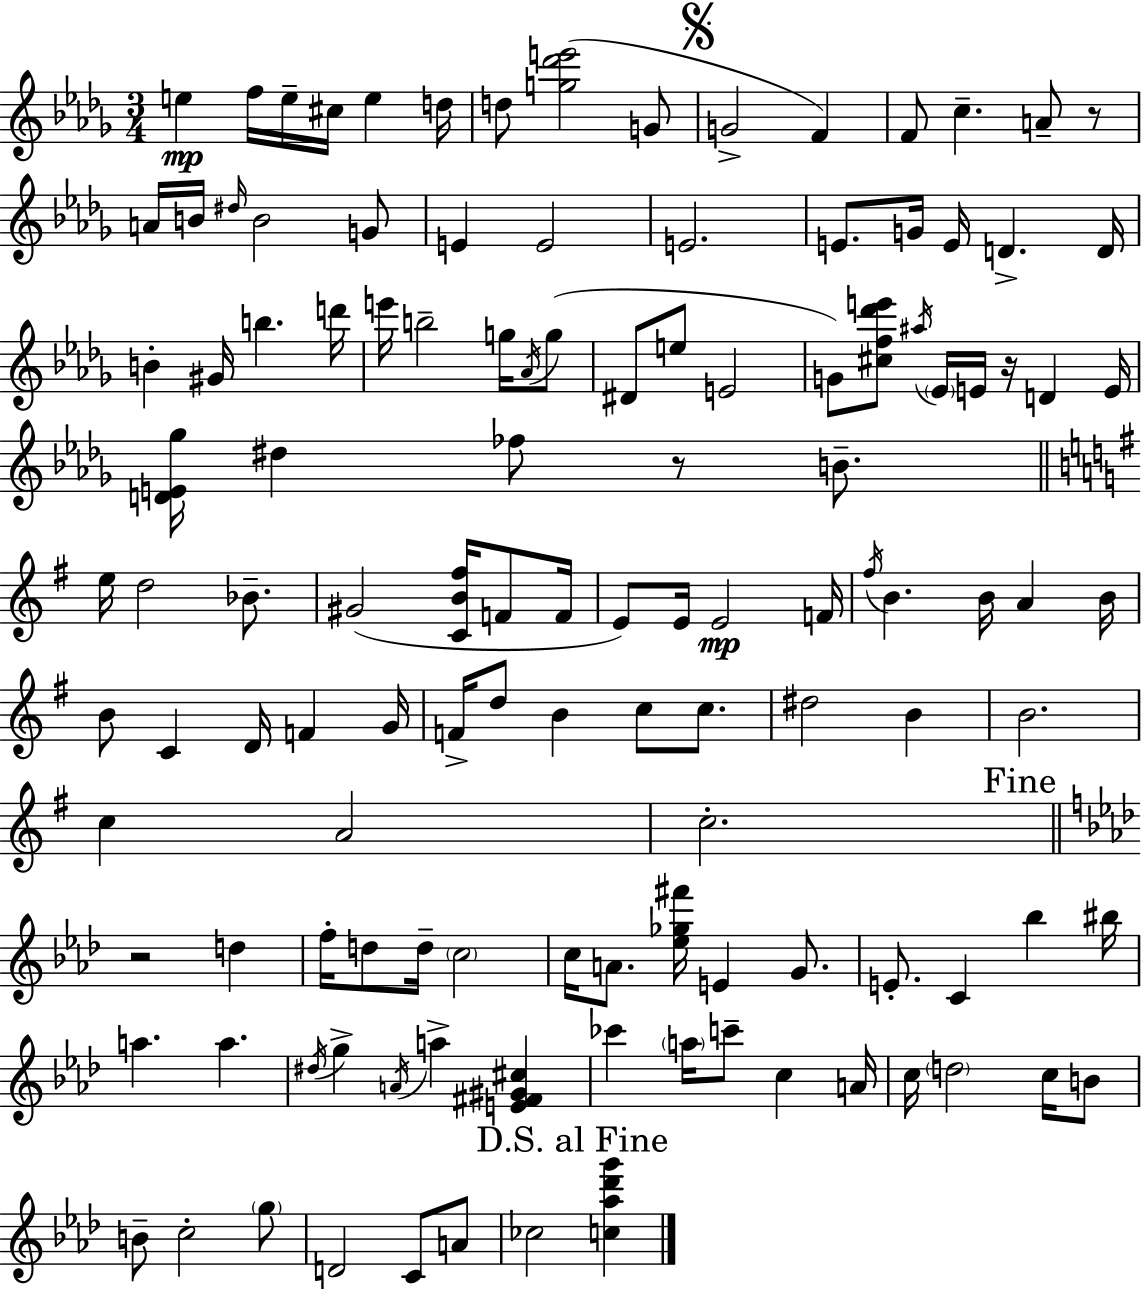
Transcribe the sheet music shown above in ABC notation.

X:1
T:
M:3/4
L:1/8
K:Bbm
!mp!=e2 f/2 !tenuto!=e/2 ^c/2 =e2 =d/2 | =d ([=g_d'=e']4 =G !segno!| !accent!=G4 F2) | F !tenuto!c3 !tenuto!=A z |
=A/2 =B/2 {^d/2} =B4 =G | =E2 =E4 | =E6 | =E3/2 =G/2 =E/2 !accent!=D3 =D/2 |
.=B2 ^G/2 =b3 =d'/2 | =e'/2 !tenuto!=b4 =g/2 {/A/2} (=g | ^D =e =E4 | =G) [^cfd'=e'] {/^a/2} _E/2 =E/2 z/2 =D2 =E/2 |
[=D=Eg]/2 ^d2 _f z !tenuto!=B3/2 ||
K:Em
e/2 d4 !tenuto!_B3/2 | (^G4 [CBf]/2 =F =F/2 | E) E/2 !mp!E4 =F/2 | {/f/2} B3 B/2 A2 B/2 |
B C2 D/2 =F2 G/2 | !accent!=F/2 d B2 c c3/2 | ^d4 B2 | B6 |
c2 A4 | .c6 "^Fine"||
K:Ab
z4 =d2 | .f/2 =d !tenuto!=d/2 c4 | c/2 =A3/2 [e_g^f']/2 =E2 =G3/2 | .=E3/2 C2 b2 ^b/2 |
=a3 =a3 | {/^d/2} !accent!g2 {/=A/2} !accent!=a2 [=E^F^G^c]2 | _c'2 =a/2 !tenuto!=c' =c2 =A/2 | c/2 =d4 c/2 =B |
!tenuto!=B .c4 g | =D4 C =A | _c4 [=cad'g']2 "^D.S. al Fine"|]